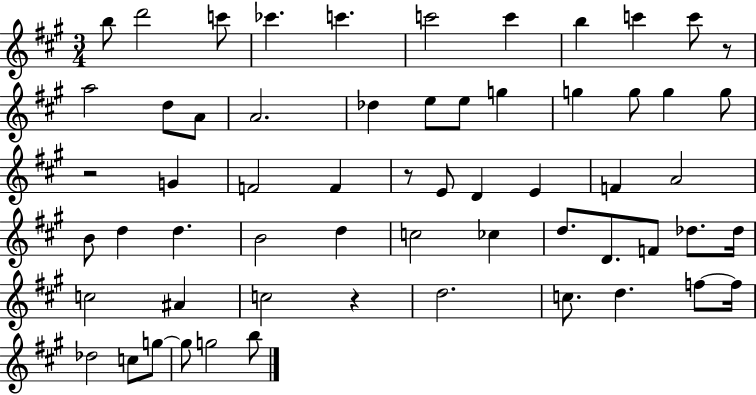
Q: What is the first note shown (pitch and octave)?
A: B5